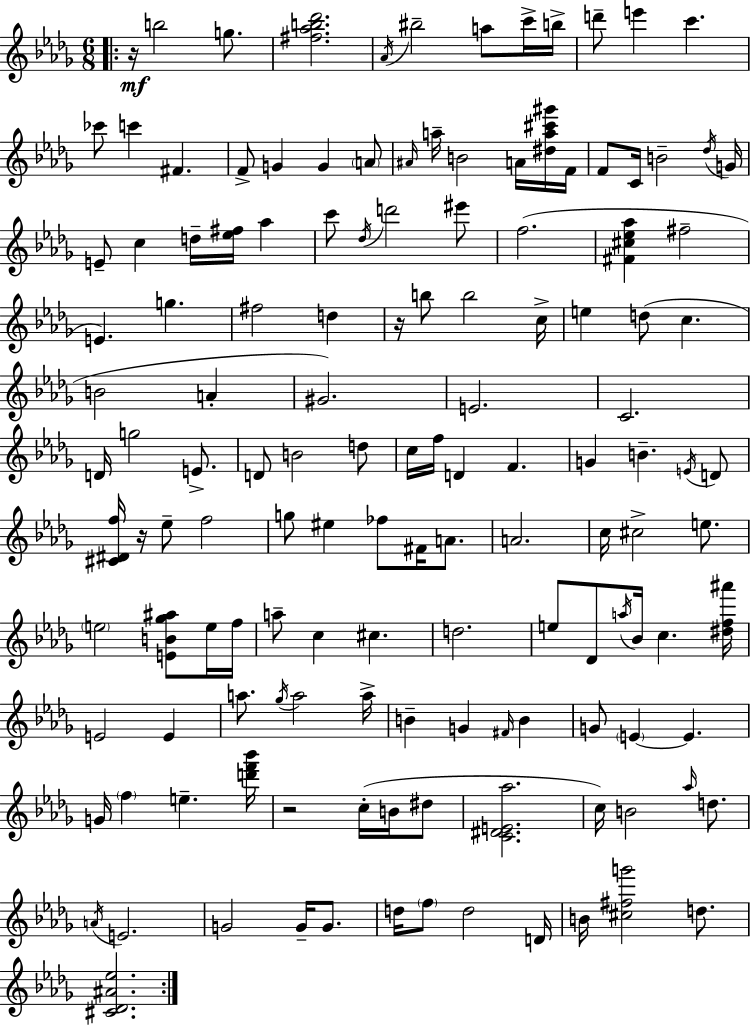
{
  \clef treble
  \numericTimeSignature
  \time 6/8
  \key bes \minor
  \repeat volta 2 { \bar ".|:" r16\mf b''2 g''8. | <fis'' aes'' b'' des'''>2. | \acciaccatura { aes'16 } bis''2-- a''8 c'''16-> b''16-> | d'''8-- e'''4 c'''4. | \break ces'''8 c'''4 fis'4. | f'8-> g'4 g'4 \parenthesize a'8 | \grace { ais'16 } a''16-- b'2 a'16 <dis'' a'' cis''' gis'''>16 f'16 | f'8 c'16 b'2-- \acciaccatura { des''16 } g'16 | \break e'8-- c''4 d''16-- <ees'' fis''>16 aes''4 | c'''8 \acciaccatura { des''16 } d'''2 eis'''8 | f''2.( | <fis' cis'' ees'' aes''>4 fis''2-- | \break e'4.) g''4. | fis''2 d''4 | r16 b''8 b''2 c''16-> | e''4 d''8( c''4. | \break b'2 a'4-. | gis'2.) | e'2. | c'2. | \break d'16 g''2 e'8.-> | d'8 b'2 d''8 | c''16 f''16 d'4 f'4. | g'4 b'4.-- \acciaccatura { e'16 } d'8 | \break <cis' dis' f''>16 r16 ees''8-- f''2 | g''8 eis''4 fes''8 fis'16 a'8. | a'2. | c''16 cis''2-> e''8. | \break \parenthesize e''2 <e' b' ges'' ais''>8 e''16 f''16 | a''8-- c''4 cis''4. | d''2. | e''8 des'8 \acciaccatura { a''16 } bes'16 c''4. <dis'' f'' ais'''>16 | \break e'2 e'4 | a''8. \acciaccatura { ges''16 } a''2 a''16-> | b'4-- g'4 \grace { fis'16 } b'4 | g'8 \parenthesize e'4~ e'4. | \break g'16 \parenthesize f''4 e''4.-- <d''' f''' bes'''>16 | r2 c''16-.( b'16 dis''8 | <c' dis' e' aes''>2. | c''16) b'2 \grace { aes''16 } d''8. | \break \acciaccatura { a'16 } e'2. | g'2 g'16-- g'8. | d''16 \parenthesize f''8 d''2 d'16 | b'16 <cis'' fis'' g'''>2 d''8. | \break <cis' des' ais' ees''>2. | }
}